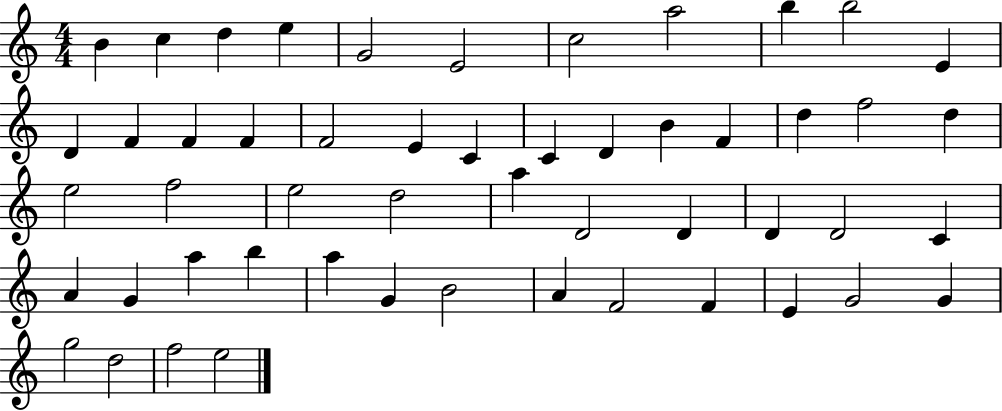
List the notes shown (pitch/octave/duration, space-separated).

B4/q C5/q D5/q E5/q G4/h E4/h C5/h A5/h B5/q B5/h E4/q D4/q F4/q F4/q F4/q F4/h E4/q C4/q C4/q D4/q B4/q F4/q D5/q F5/h D5/q E5/h F5/h E5/h D5/h A5/q D4/h D4/q D4/q D4/h C4/q A4/q G4/q A5/q B5/q A5/q G4/q B4/h A4/q F4/h F4/q E4/q G4/h G4/q G5/h D5/h F5/h E5/h